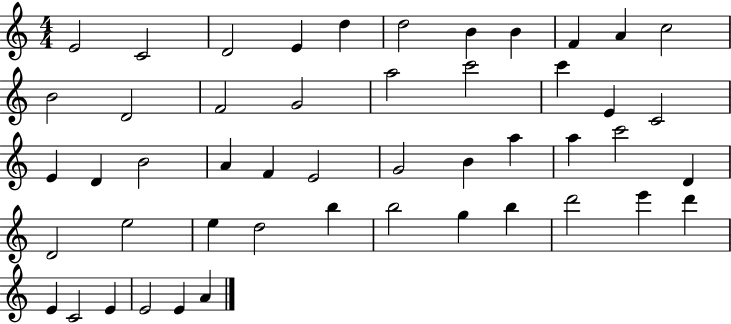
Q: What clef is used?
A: treble